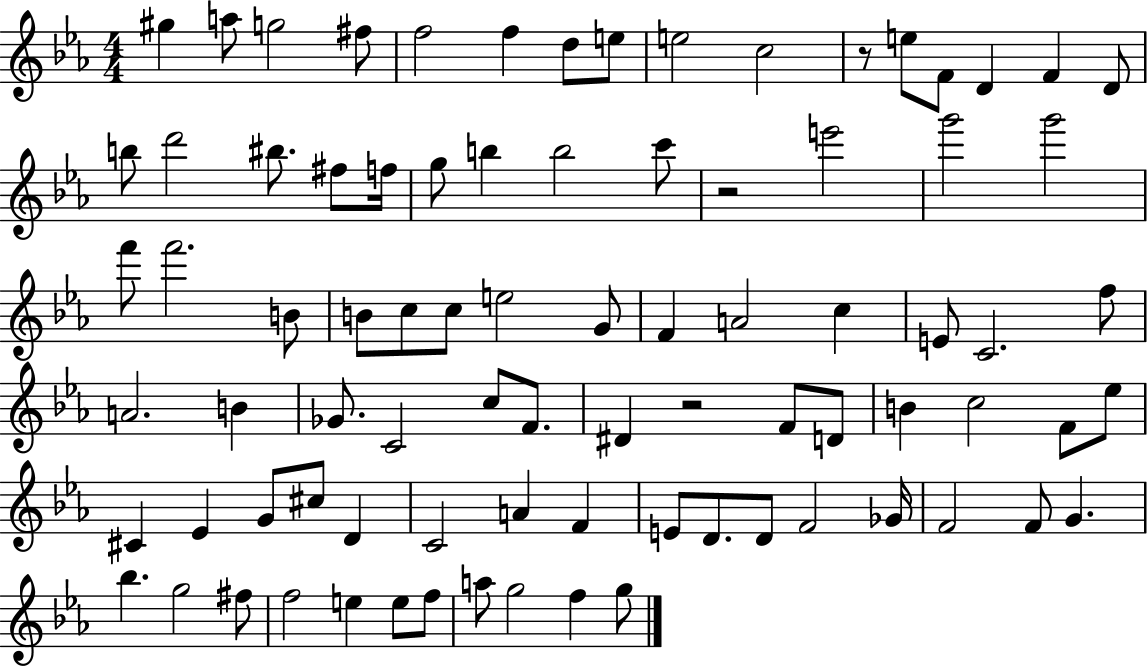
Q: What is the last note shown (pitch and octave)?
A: G5